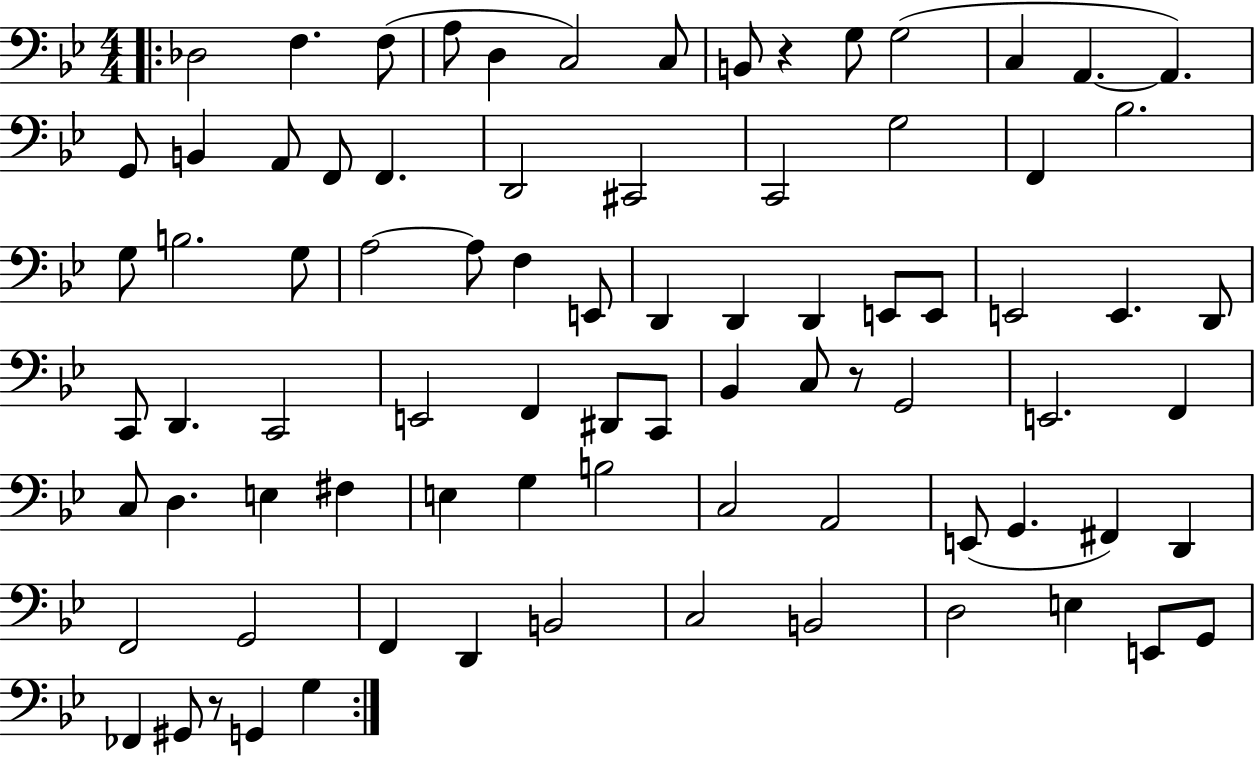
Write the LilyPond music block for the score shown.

{
  \clef bass
  \numericTimeSignature
  \time 4/4
  \key bes \major
  \repeat volta 2 { \bar ".|:" des2 f4. f8( | a8 d4 c2) c8 | b,8 r4 g8 g2( | c4 a,4.~ a,4.) | \break g,8 b,4 a,8 f,8 f,4. | d,2 cis,2 | c,2 g2 | f,4 bes2. | \break g8 b2. g8 | a2~ a8 f4 e,8 | d,4 d,4 d,4 e,8 e,8 | e,2 e,4. d,8 | \break c,8 d,4. c,2 | e,2 f,4 dis,8 c,8 | bes,4 c8 r8 g,2 | e,2. f,4 | \break c8 d4. e4 fis4 | e4 g4 b2 | c2 a,2 | e,8( g,4. fis,4) d,4 | \break f,2 g,2 | f,4 d,4 b,2 | c2 b,2 | d2 e4 e,8 g,8 | \break fes,4 gis,8 r8 g,4 g4 | }
}